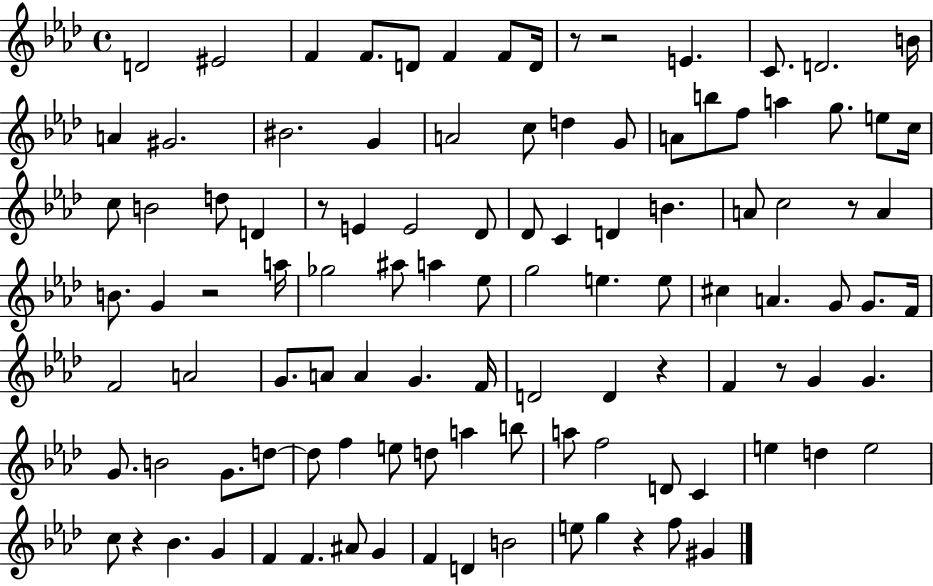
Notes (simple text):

D4/h E#4/h F4/q F4/e. D4/e F4/q F4/e D4/s R/e R/h E4/q. C4/e. D4/h. B4/s A4/q G#4/h. B#4/h. G4/q A4/h C5/e D5/q G4/e A4/e B5/e F5/e A5/q G5/e. E5/e C5/s C5/e B4/h D5/e D4/q R/e E4/q E4/h Db4/e Db4/e C4/q D4/q B4/q. A4/e C5/h R/e A4/q B4/e. G4/q R/h A5/s Gb5/h A#5/e A5/q Eb5/e G5/h E5/q. E5/e C#5/q A4/q. G4/e G4/e. F4/s F4/h A4/h G4/e. A4/e A4/q G4/q. F4/s D4/h D4/q R/q F4/q R/e G4/q G4/q. G4/e. B4/h G4/e. D5/e D5/e F5/q E5/e D5/e A5/q B5/e A5/e F5/h D4/e C4/q E5/q D5/q E5/h C5/e R/q Bb4/q. G4/q F4/q F4/q. A#4/e G4/q F4/q D4/q B4/h E5/e G5/q R/q F5/e G#4/q